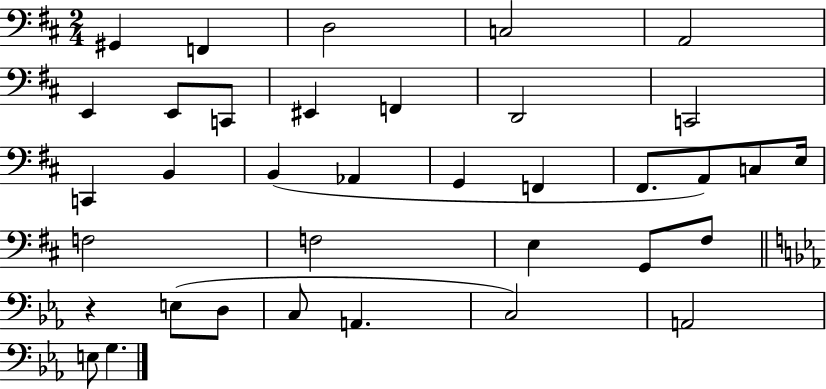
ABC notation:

X:1
T:
M:2/4
L:1/8
K:D clef=bass
^G,,2 =F,,2 | D,4 | =C,4 | A,,4 |
E,,2 E,, =C,, | ^E,,2 =F,,2 | D,,4 | =C,,4 |
=C,,2 B,,2 | (B,,2 _A,,2 | G,,2 =F,,2 | F,,3/2 A,,) =C, E,/2 |
=F,4 | =F,4 | E,2 G,, F, ||
K:Cm clef=bass
z2 (=E, D, | C, =A,,3 | C,4) | =A,,4 |
=E, G,3 |]